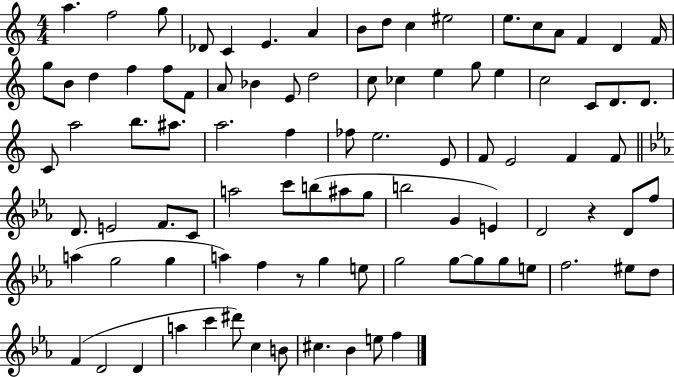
{
  \clef treble
  \numericTimeSignature
  \time 4/4
  \key c \major
  a''4. f''2 g''8 | des'8 c'4 e'4. a'4 | b'8 d''8 c''4 eis''2 | e''8. c''8 a'8 f'4 d'4 f'16 | \break g''8 b'8 d''4 f''4 f''8 f'8 | a'8 bes'4 e'8 d''2 | c''8 ces''4 e''4 g''8 e''4 | c''2 c'8 d'8. d'8. | \break c'8 a''2 b''8. ais''8. | a''2. f''4 | fes''8 e''2. e'8 | f'8 e'2 f'4 f'8 | \break \bar "||" \break \key c \minor d'8. e'2 f'8. c'8 | a''2 c'''8 b''8( ais''8 g''8 | b''2 g'4 e'4) | d'2 r4 d'8 f''8 | \break a''4( g''2 g''4 | a''4) f''4 r8 g''4 e''8 | g''2 g''8~ g''8 g''8 e''8 | f''2. eis''8 d''8 | \break f'4( d'2 d'4 | a''4 c'''4 dis'''8) c''4 b'8 | cis''4. bes'4 e''8 f''4 | \bar "|."
}